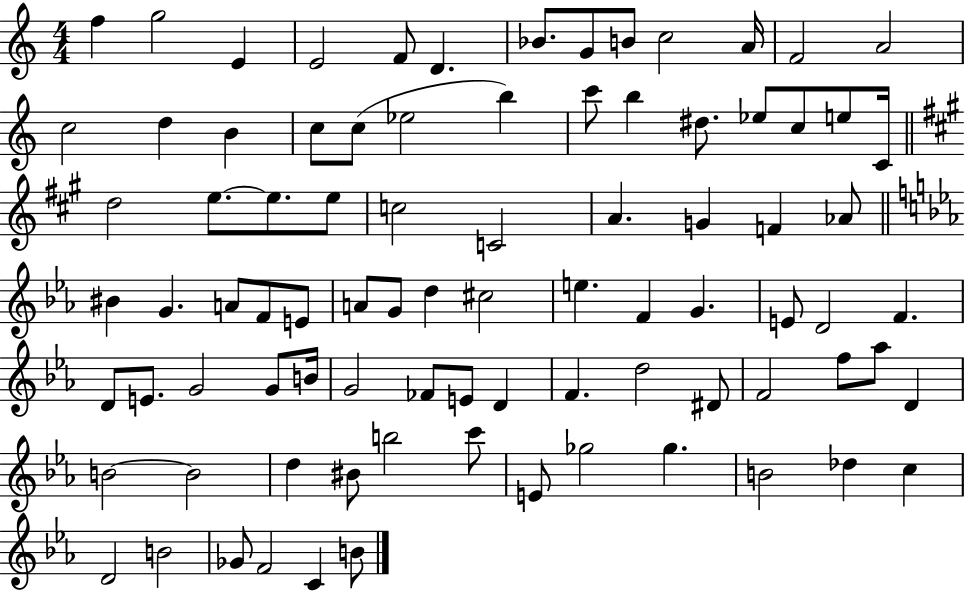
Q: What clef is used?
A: treble